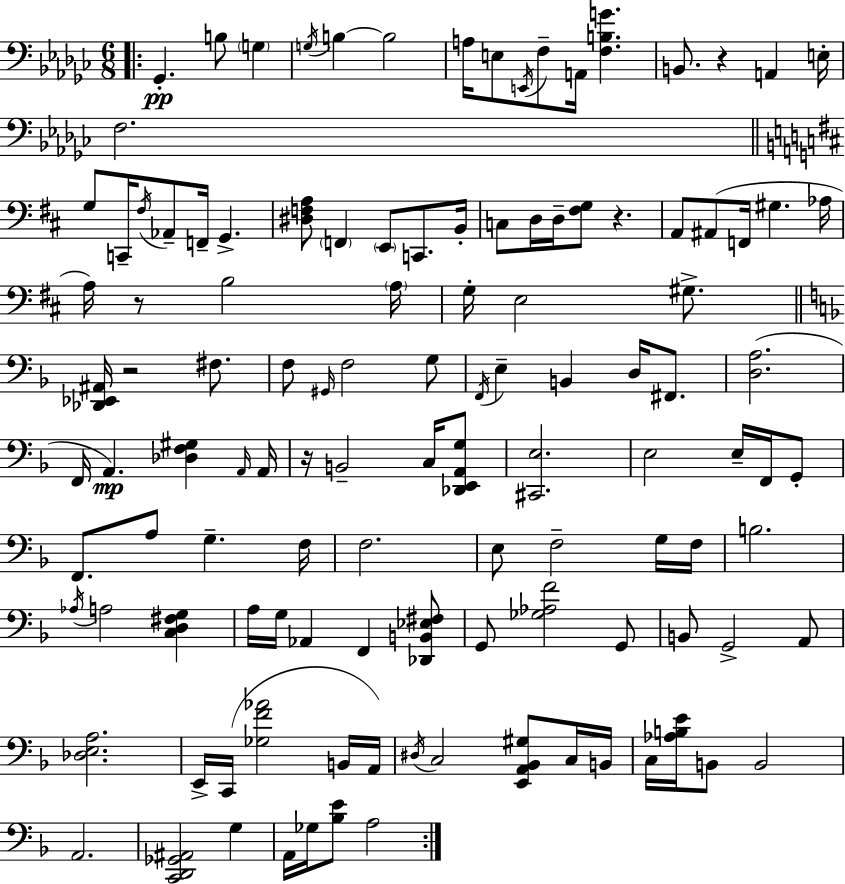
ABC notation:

X:1
T:
M:6/8
L:1/8
K:Ebm clef=bass
|: !pp!.G,,3 =B, =G,2 | {/=G,/2} =B,2- =B,4 | =A,/2 =E, {/=E,,/2} !tenuto!F, =A,,/2 [F,=B,=G]3 | =B,,3/2 z2 =A,,2 .=E,/2 |
F,6 ||
K:Bm clef=bass
G, !tenuto!=C,,/2 {/F,/2} !tenuto!_A,, !tenuto!=F,,/2 !accent!G,,3 | [^D,=F,A,] =F,,2 E,, =C,,3/2 .B,,/2 | =C, D,/2 !tenuto!D,/2 [F,G,] z3 | A,, (^A,, =F,,/2 ^G,3 _A,/2 |
A,/2) z B,4 A,/2 | .G,/2 E,4 !accent!^G,3/2 ||
K:F clef=bass
[_D,,_E,,^A,,]/2 z4 ^F,3/2 | F, {^G,,/2} F,4 =G, | {/F,,/2} !tenuto!E,2 =B,,2 D,/2 ^F,,3/2 | ([D,A,]6 |
F,,/2 !mp!A,,3) [_D,F,^G,]2 {A,,/2} A,,/2 | z/2 !tenuto!=B,,4 C,/2 [_D,,E,,A,,G,] | [^C,,E,]6 | E,4 !tenuto!E,/2 F,,/2 .G,, |
F,,3/2 A, !tenuto!G,3 F,/2 | F,6 | E, !tenuto!F,4 G,/2 F,/2 | =B,6 |
{/_A,/2} =A,4 [C,D,^F,G,]2 | A,/2 G,/2 _A,,2 F,,2 [_D,,=B,,_E,^F,] | G,, [_G,_A,F]4 =G,, | =B,, !accent!G,,4 A,, |
[_D,E,A,]6 | !accent!E,,/2 (C,,/2 [_G,F_A]4 =B,,/2 =A,,/2) | {/^D,/2} C,4 [E,,A,,B,,^G,] C,/2 =B,,/2 | C,/2 [_A,=B,E]/2 =B,, =B,,4 |
A,,6 | [C,,D,,_G,,^A,,]4 =G,2 | A,,/2 _G,/2 [B,E] A,4 :|